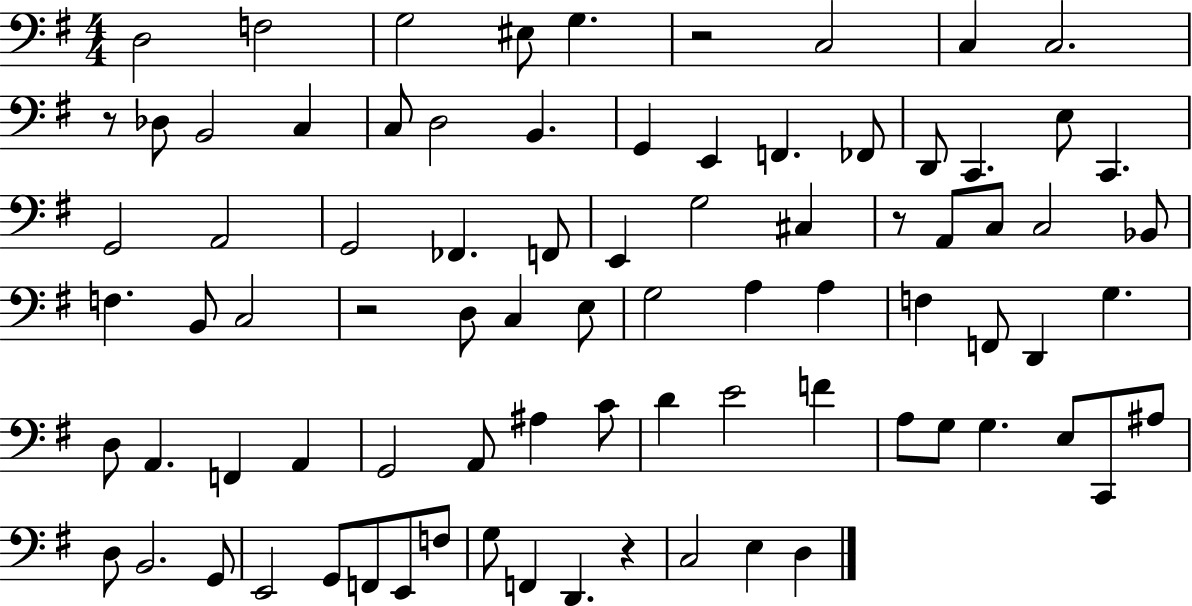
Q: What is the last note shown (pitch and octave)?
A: D3